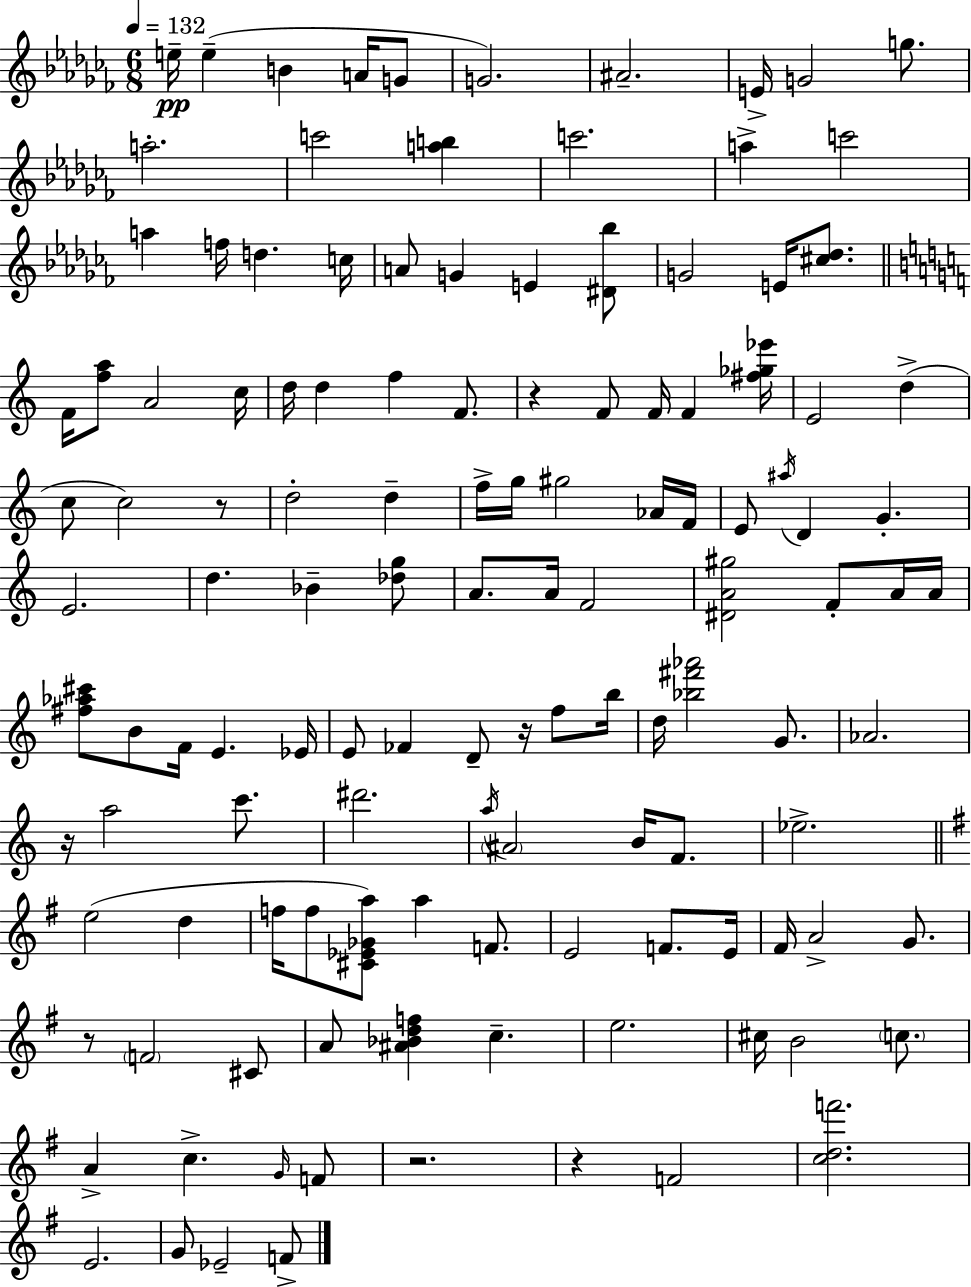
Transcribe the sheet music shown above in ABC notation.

X:1
T:
M:6/8
L:1/8
Q:1/4=132
K:Abm
!pp!!tenuto!=e/2 (!tenuto!=e2 =B2 =A/2 =G | =G6) | !tenuto!^A6 | !accent!=E/2 =G4 =g3/2 |
.=a6 | =c'4 [=a=b]2 | =c'6 | !accent!=a2 =c'4 |
=a2 =f/2 =d3 =c/2 | =A =G2 =E2 [^Db] | =G4 =E/2 [^cd]3/2 ||
K:C
F/2 [fa] A4 c/2 | d/2 d2 f2 F3/2 | z2 F F/2 F2 [^f_g_e']/2 | E4 (!accent!d2 |
c c4) z | .d4 !tenuto!d2 | !accent!f/2 g/2 ^g4 _A/2 F/2 | E {/^a/2} D2 .G3 |
E6 | d3 !tenuto!_B2 [_dg] | A3/2 A/2 F4 | [^DA^g]4 .F A/2 A/2 |
[^f_a^c'] B =F/2 E3 _E/2 | E _F2 !tenuto!D z/2 =f b/2 | d/2 [_b^f'_a']4 G3/2 | _A6 |
z/2 a4 c'3/2 | ^d'6 | {/a/2} ^A4 B/2 F3/2 | !accent!_e6 ||
K:Em
(e4 d2 | =f/2 =f [^C_E_Ga]) a2 =F3/2 | E4 =F3/2 E/2 | F/2 !accent!A4 G3/2 |
z =F4 ^C | A [^A_Bd=f]2 !tenuto!c3 | e6 | ^c/2 B4 =c3/2 |
!accent!A2 !accent!c3 {G/2} =F | z6 | z2 =F4 | [cd=f']6 |
E6 | G !tenuto!_E4 !accent!=F |]